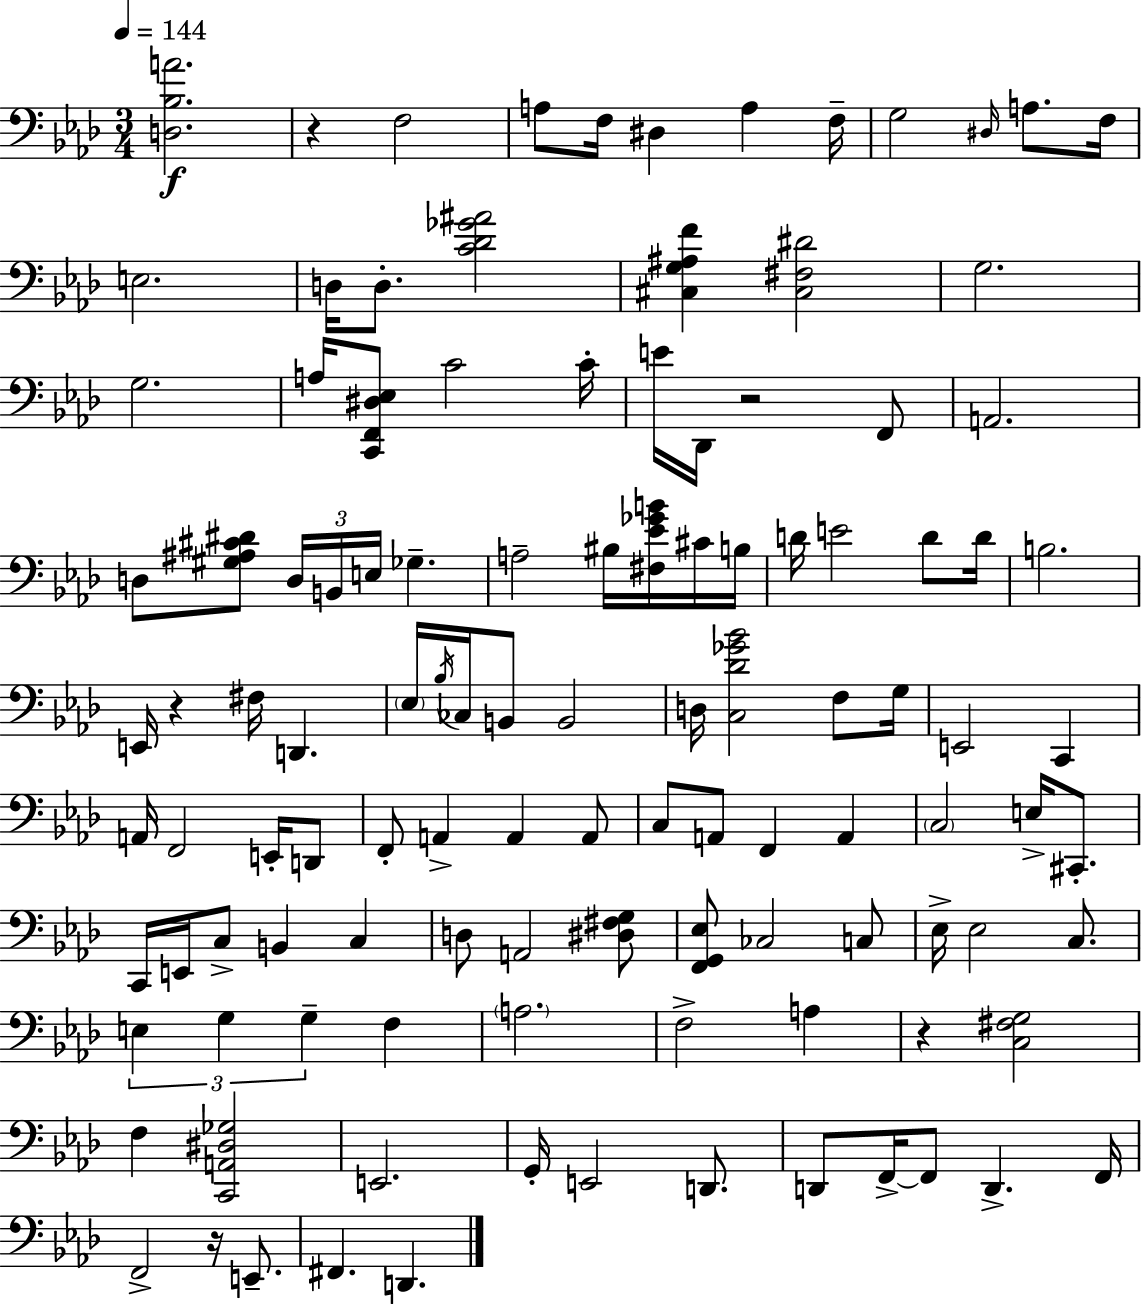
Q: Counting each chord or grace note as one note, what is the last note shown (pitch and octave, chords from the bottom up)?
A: D2